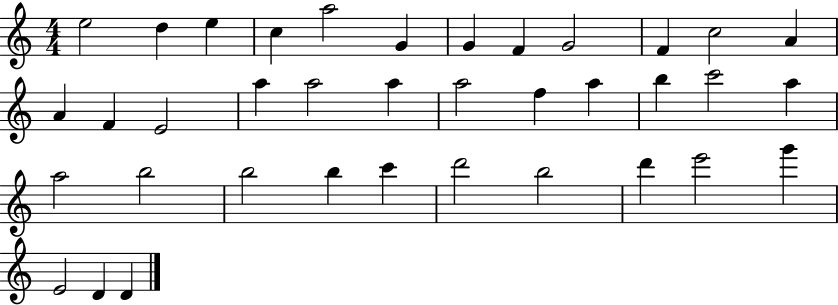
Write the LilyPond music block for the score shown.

{
  \clef treble
  \numericTimeSignature
  \time 4/4
  \key c \major
  e''2 d''4 e''4 | c''4 a''2 g'4 | g'4 f'4 g'2 | f'4 c''2 a'4 | \break a'4 f'4 e'2 | a''4 a''2 a''4 | a''2 f''4 a''4 | b''4 c'''2 a''4 | \break a''2 b''2 | b''2 b''4 c'''4 | d'''2 b''2 | d'''4 e'''2 g'''4 | \break e'2 d'4 d'4 | \bar "|."
}